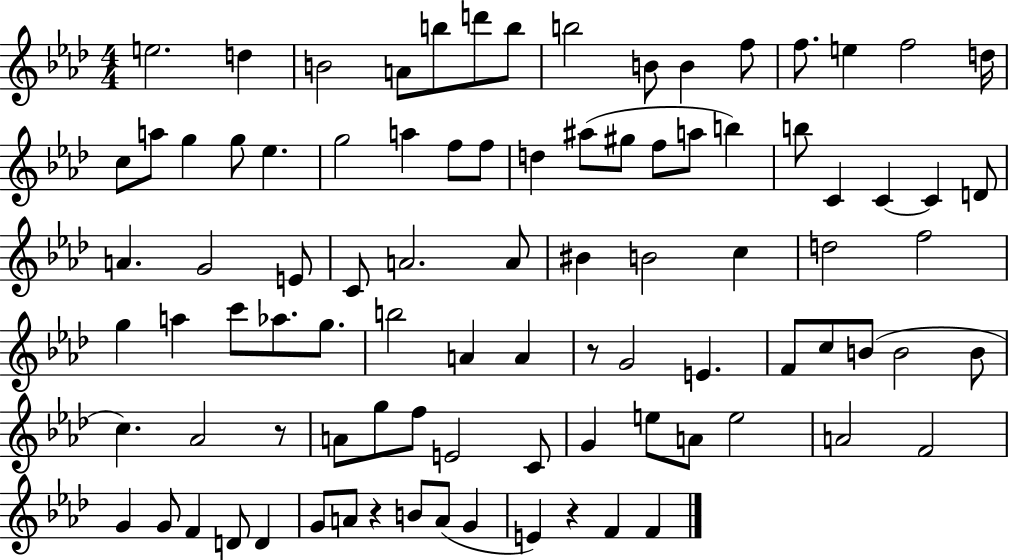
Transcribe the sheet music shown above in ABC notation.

X:1
T:
M:4/4
L:1/8
K:Ab
=e6 =d2 | =B4 =A =b =d' =b | =b4 =B =B2 f | f3/2 =e2 f4 =d/2 |
c =a g2 g e3 | g4 =a2 f f | =d2 (^a ^g f =a =b2) | =b C2 C2- C2 =D |
=A3 G4 =E | C =A6 =A | ^B2 =B4 c2 | =d4 f4 |
g2 =a2 c' _a3/2 g3/2 | =b4 =A2 =A2 | z G4 =E3 | F c (=B =B4 =B |
c3) A4 z | =A g f =E4 C | G2 =e =A =e4 | =A4 F4 |
G2 G F2 =D =D2 | G =A z2 =B (=A G2 | =E2) z2 F2 F2 |]